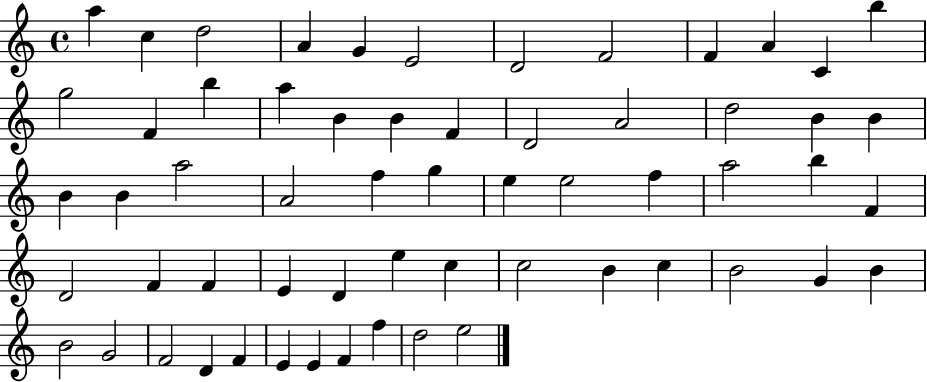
X:1
T:
M:C
L:1/8
K:C
a2 c2 d4 | A2 G2 E4 | D4 F4 | F2 A2 C2 b2 |
g4 F2 b2 | a2 B2 B2 F2 | D4 A4 | d4 B2 B2 |
B2 B2 a4 | A4 f2 g2 | e2 e4 f2 | a4 b2 F2 |
D4 F2 F2 | E2 D2 e2 c2 | c4 B2 c2 | B4 G2 B2 |
B4 G4 | F4 D2 F2 | E2 E2 F2 f2 | d4 e4 |]